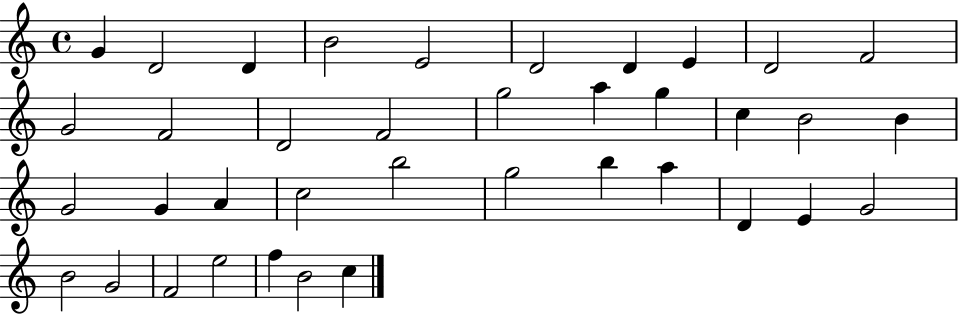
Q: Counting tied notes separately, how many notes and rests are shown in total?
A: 38